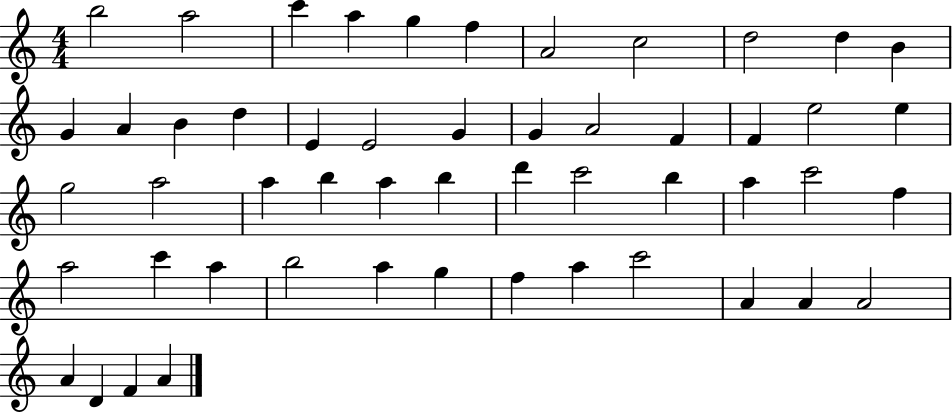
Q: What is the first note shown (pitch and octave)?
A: B5